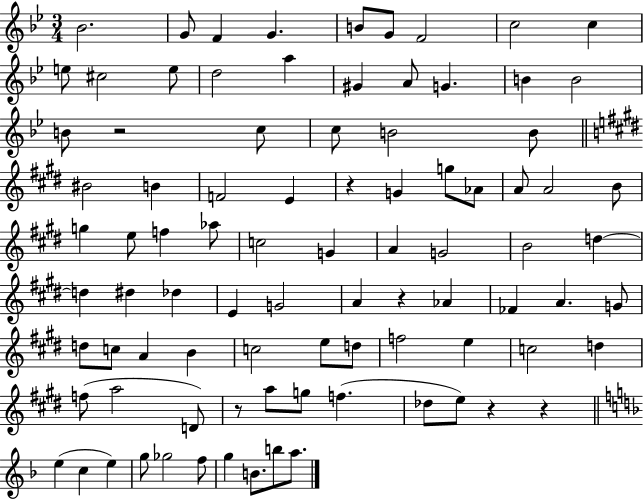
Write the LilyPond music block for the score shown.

{
  \clef treble
  \numericTimeSignature
  \time 3/4
  \key bes \major
  bes'2. | g'8 f'4 g'4. | b'8 g'8 f'2 | c''2 c''4 | \break e''8 cis''2 e''8 | d''2 a''4 | gis'4 a'8 g'4. | b'4 b'2 | \break b'8 r2 c''8 | c''8 b'2 b'8 | \bar "||" \break \key e \major bis'2 b'4 | f'2 e'4 | r4 g'4 g''8 aes'8 | a'8 a'2 b'8 | \break g''4 e''8 f''4 aes''8 | c''2 g'4 | a'4 g'2 | b'2 d''4~ | \break d''4 dis''4 des''4 | e'4 g'2 | a'4 r4 aes'4 | fes'4 a'4. g'8 | \break d''8 c''8 a'4 b'4 | c''2 e''8 d''8 | f''2 e''4 | c''2 d''4 | \break f''8( a''2 d'8) | r8 a''8 g''8 f''4.( | des''8 e''8) r4 r4 | \bar "||" \break \key f \major e''4( c''4 e''4) | g''8 ges''2 f''8 | g''4 b'8. b''8 a''8. | \bar "|."
}